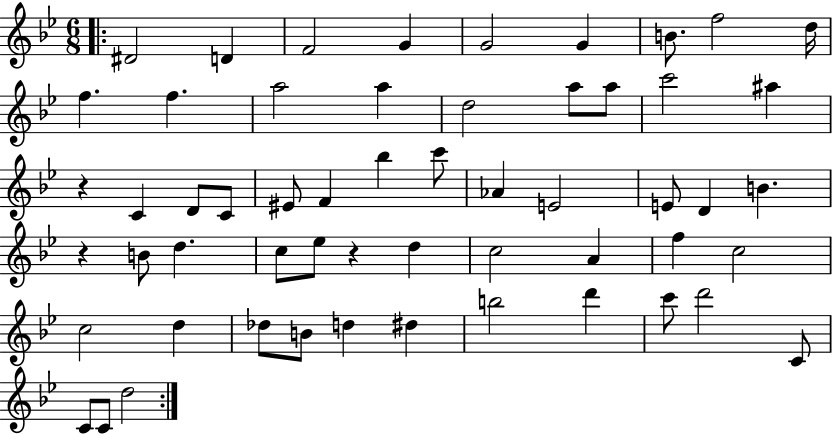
{
  \clef treble
  \numericTimeSignature
  \time 6/8
  \key bes \major
  \repeat volta 2 { \bar ".|:" dis'2 d'4 | f'2 g'4 | g'2 g'4 | b'8. f''2 d''16 | \break f''4. f''4. | a''2 a''4 | d''2 a''8 a''8 | c'''2 ais''4 | \break r4 c'4 d'8 c'8 | eis'8 f'4 bes''4 c'''8 | aes'4 e'2 | e'8 d'4 b'4. | \break r4 b'8 d''4. | c''8 ees''8 r4 d''4 | c''2 a'4 | f''4 c''2 | \break c''2 d''4 | des''8 b'8 d''4 dis''4 | b''2 d'''4 | c'''8 d'''2 c'8 | \break c'8 c'8 d''2 | }
}